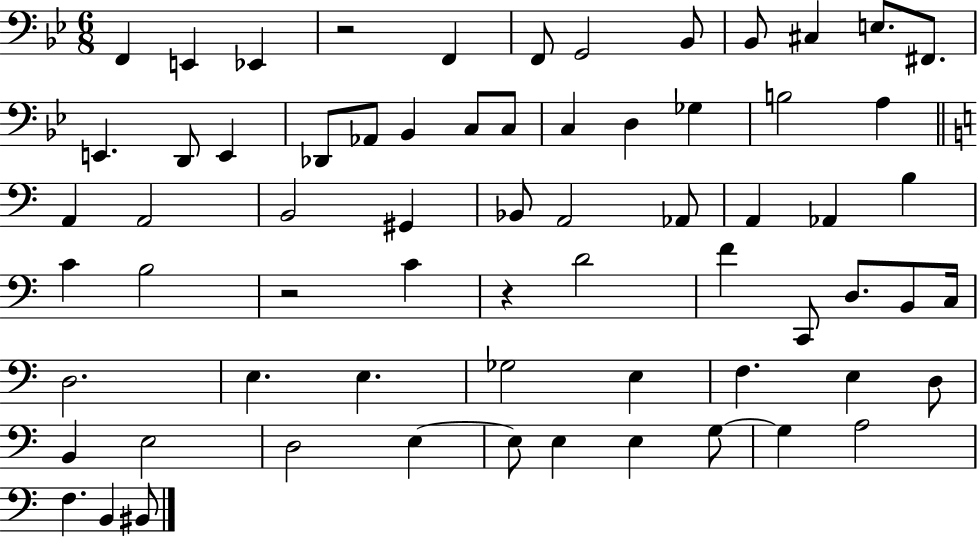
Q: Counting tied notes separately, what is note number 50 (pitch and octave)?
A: E3